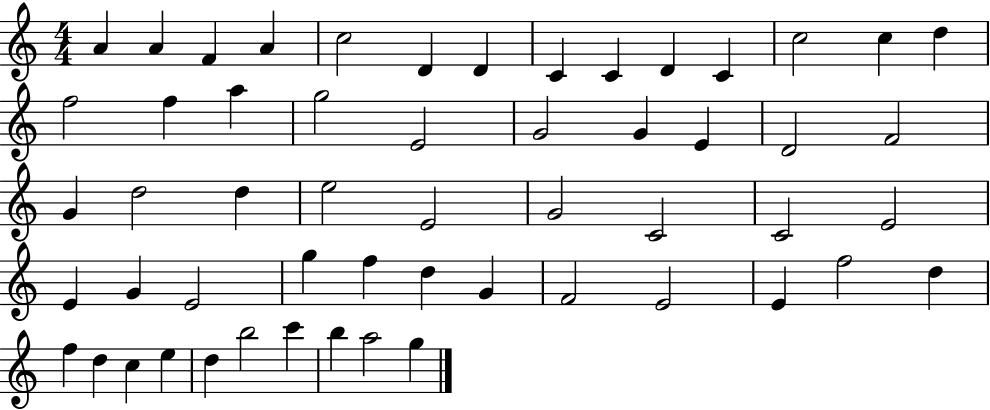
X:1
T:
M:4/4
L:1/8
K:C
A2 A2 F2 A2 | c4 D2 D2 | C2 C2 D2 C2 | c4 c2 d2 |
f4 f2 a2 | g4 E4 | G4 G2 E2 | D4 F4 |
G2 d4 d2 | e4 E4 | G4 C4 | C4 E4 |
E2 G2 E4 | g2 f2 d2 G2 | F4 E4 | E2 f4 d2 |
f2 d2 c2 e2 | d2 b4 c'2 | b2 a4 g2 |]